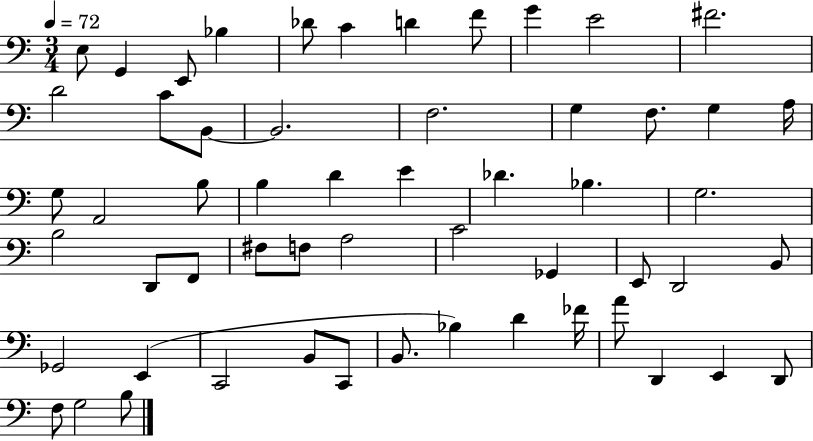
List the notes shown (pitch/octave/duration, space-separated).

E3/e G2/q E2/e Bb3/q Db4/e C4/q D4/q F4/e G4/q E4/h F#4/h. D4/h C4/e B2/e B2/h. F3/h. G3/q F3/e. G3/q A3/s G3/e A2/h B3/e B3/q D4/q E4/q Db4/q. Bb3/q. G3/h. B3/h D2/e F2/e F#3/e F3/e A3/h C4/h Gb2/q E2/e D2/h B2/e Gb2/h E2/q C2/h B2/e C2/e B2/e. Bb3/q D4/q Fb4/s A4/e D2/q E2/q D2/e F3/e G3/h B3/e